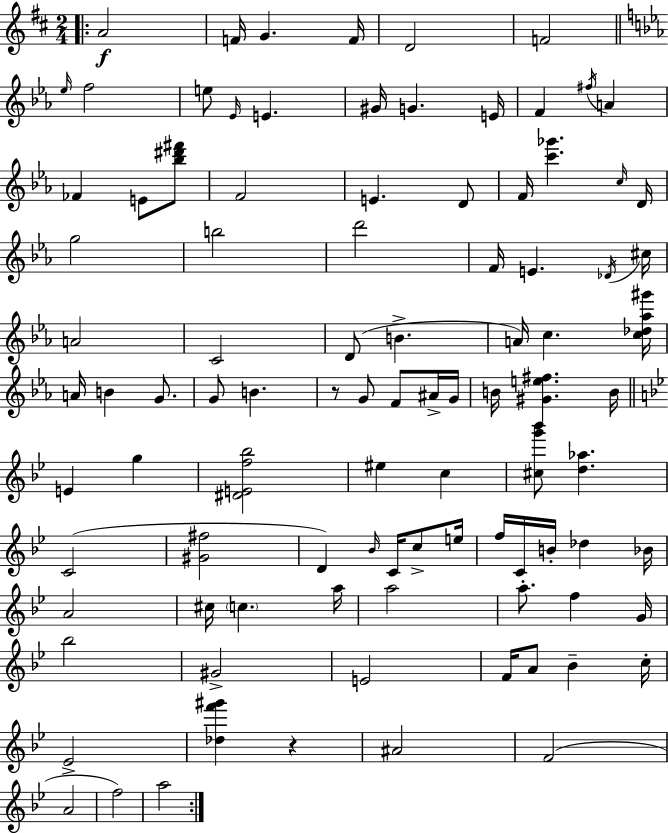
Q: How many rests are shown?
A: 2